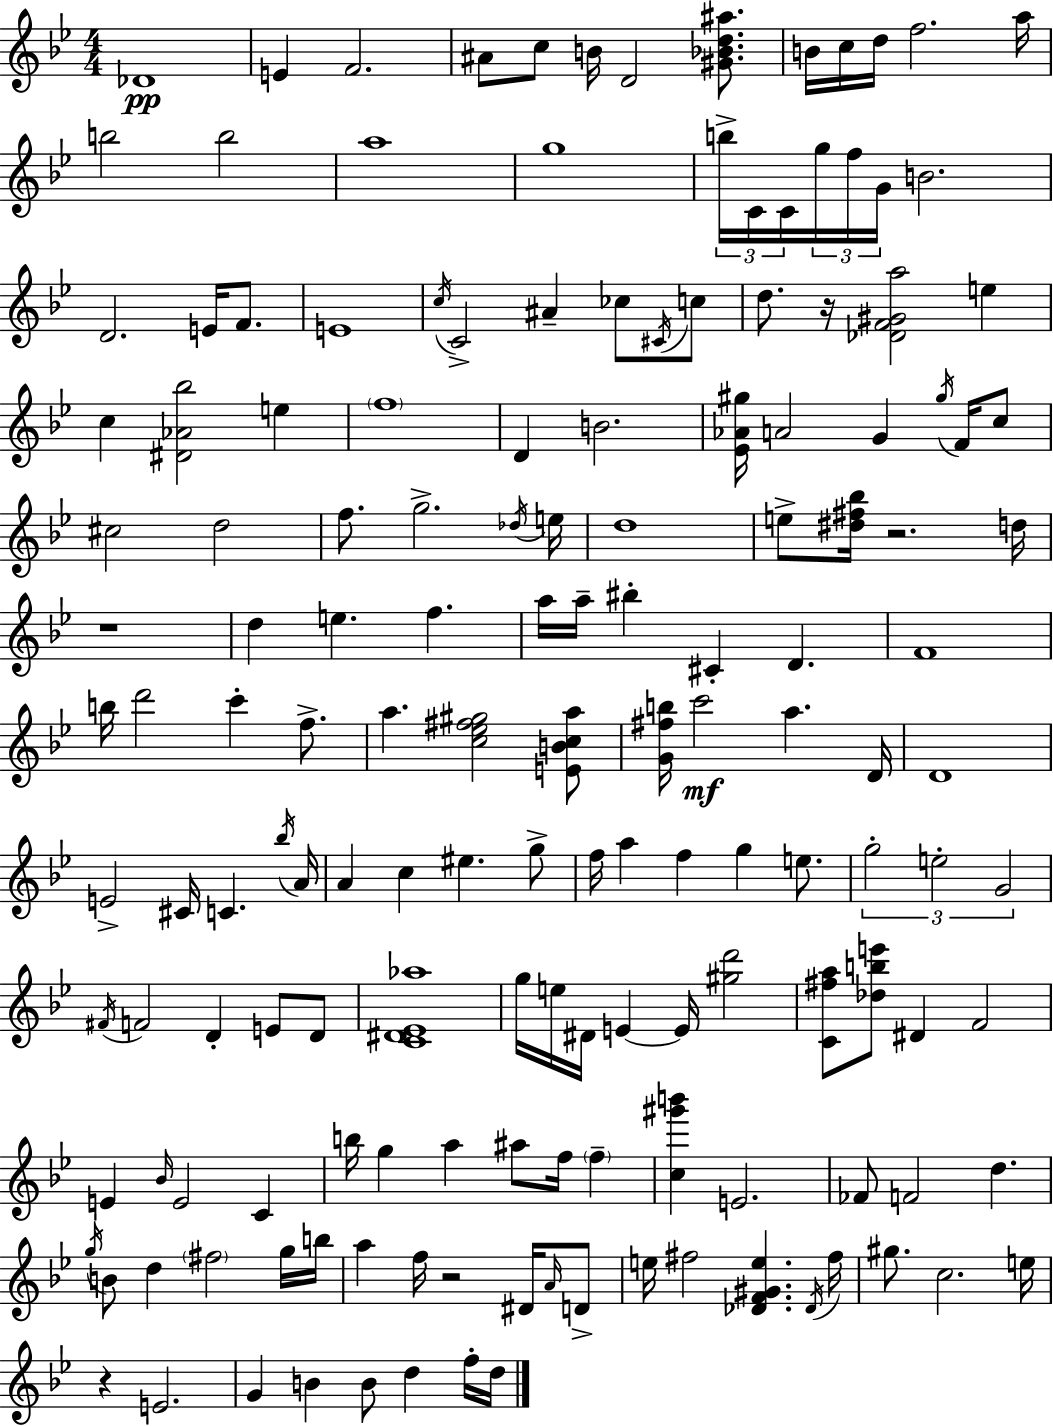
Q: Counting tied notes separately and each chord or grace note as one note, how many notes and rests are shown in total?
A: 159